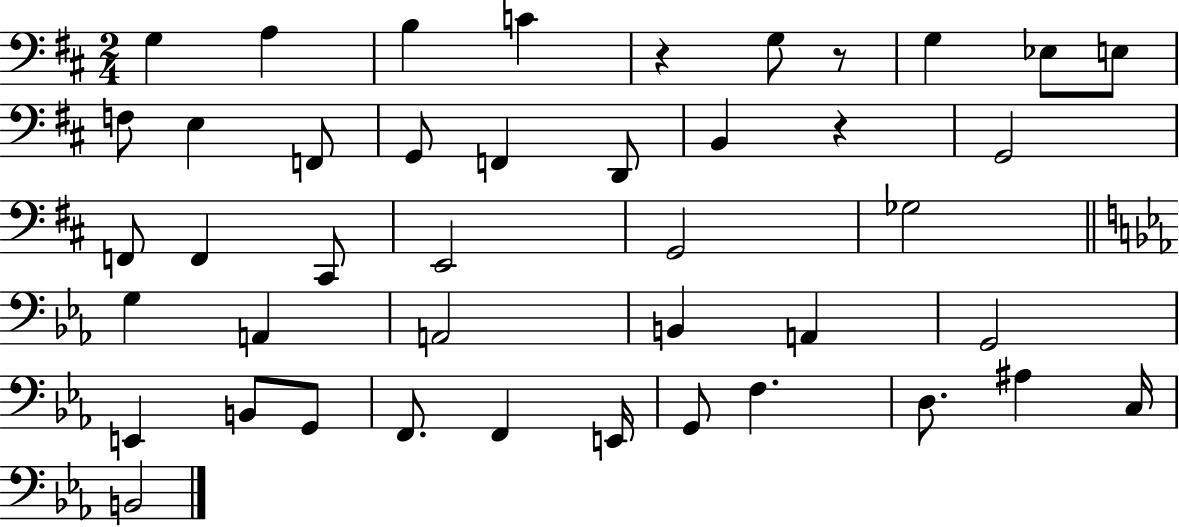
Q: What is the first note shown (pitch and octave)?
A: G3